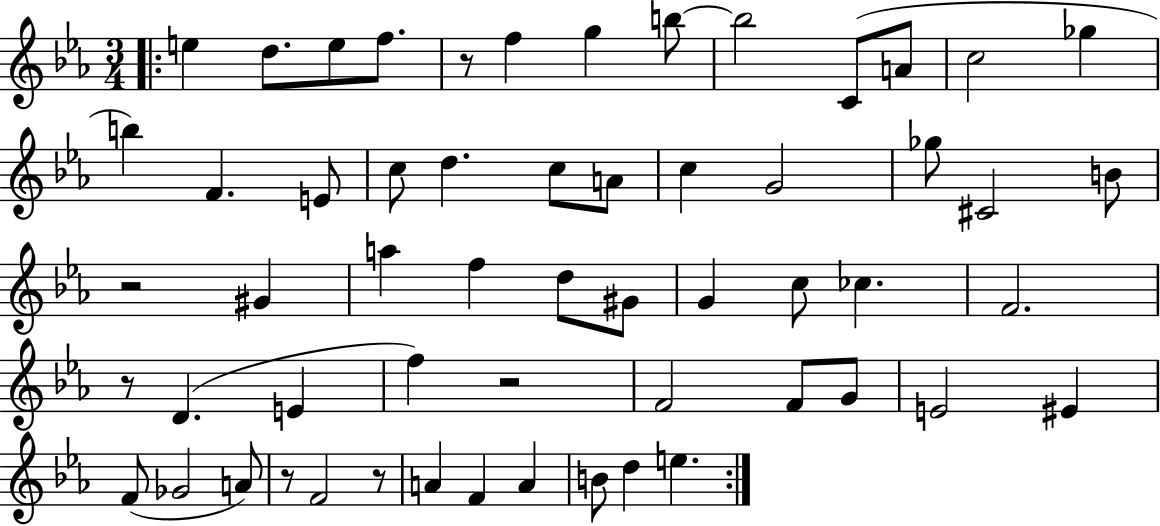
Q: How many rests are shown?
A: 6